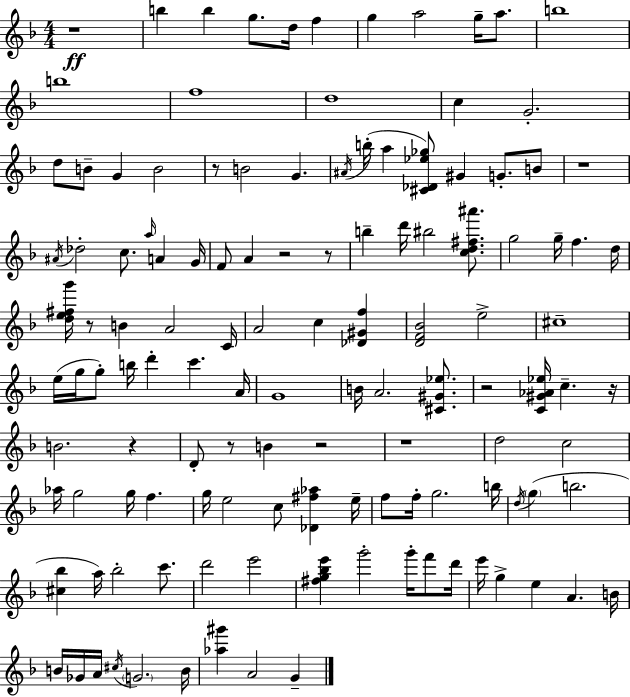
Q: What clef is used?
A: treble